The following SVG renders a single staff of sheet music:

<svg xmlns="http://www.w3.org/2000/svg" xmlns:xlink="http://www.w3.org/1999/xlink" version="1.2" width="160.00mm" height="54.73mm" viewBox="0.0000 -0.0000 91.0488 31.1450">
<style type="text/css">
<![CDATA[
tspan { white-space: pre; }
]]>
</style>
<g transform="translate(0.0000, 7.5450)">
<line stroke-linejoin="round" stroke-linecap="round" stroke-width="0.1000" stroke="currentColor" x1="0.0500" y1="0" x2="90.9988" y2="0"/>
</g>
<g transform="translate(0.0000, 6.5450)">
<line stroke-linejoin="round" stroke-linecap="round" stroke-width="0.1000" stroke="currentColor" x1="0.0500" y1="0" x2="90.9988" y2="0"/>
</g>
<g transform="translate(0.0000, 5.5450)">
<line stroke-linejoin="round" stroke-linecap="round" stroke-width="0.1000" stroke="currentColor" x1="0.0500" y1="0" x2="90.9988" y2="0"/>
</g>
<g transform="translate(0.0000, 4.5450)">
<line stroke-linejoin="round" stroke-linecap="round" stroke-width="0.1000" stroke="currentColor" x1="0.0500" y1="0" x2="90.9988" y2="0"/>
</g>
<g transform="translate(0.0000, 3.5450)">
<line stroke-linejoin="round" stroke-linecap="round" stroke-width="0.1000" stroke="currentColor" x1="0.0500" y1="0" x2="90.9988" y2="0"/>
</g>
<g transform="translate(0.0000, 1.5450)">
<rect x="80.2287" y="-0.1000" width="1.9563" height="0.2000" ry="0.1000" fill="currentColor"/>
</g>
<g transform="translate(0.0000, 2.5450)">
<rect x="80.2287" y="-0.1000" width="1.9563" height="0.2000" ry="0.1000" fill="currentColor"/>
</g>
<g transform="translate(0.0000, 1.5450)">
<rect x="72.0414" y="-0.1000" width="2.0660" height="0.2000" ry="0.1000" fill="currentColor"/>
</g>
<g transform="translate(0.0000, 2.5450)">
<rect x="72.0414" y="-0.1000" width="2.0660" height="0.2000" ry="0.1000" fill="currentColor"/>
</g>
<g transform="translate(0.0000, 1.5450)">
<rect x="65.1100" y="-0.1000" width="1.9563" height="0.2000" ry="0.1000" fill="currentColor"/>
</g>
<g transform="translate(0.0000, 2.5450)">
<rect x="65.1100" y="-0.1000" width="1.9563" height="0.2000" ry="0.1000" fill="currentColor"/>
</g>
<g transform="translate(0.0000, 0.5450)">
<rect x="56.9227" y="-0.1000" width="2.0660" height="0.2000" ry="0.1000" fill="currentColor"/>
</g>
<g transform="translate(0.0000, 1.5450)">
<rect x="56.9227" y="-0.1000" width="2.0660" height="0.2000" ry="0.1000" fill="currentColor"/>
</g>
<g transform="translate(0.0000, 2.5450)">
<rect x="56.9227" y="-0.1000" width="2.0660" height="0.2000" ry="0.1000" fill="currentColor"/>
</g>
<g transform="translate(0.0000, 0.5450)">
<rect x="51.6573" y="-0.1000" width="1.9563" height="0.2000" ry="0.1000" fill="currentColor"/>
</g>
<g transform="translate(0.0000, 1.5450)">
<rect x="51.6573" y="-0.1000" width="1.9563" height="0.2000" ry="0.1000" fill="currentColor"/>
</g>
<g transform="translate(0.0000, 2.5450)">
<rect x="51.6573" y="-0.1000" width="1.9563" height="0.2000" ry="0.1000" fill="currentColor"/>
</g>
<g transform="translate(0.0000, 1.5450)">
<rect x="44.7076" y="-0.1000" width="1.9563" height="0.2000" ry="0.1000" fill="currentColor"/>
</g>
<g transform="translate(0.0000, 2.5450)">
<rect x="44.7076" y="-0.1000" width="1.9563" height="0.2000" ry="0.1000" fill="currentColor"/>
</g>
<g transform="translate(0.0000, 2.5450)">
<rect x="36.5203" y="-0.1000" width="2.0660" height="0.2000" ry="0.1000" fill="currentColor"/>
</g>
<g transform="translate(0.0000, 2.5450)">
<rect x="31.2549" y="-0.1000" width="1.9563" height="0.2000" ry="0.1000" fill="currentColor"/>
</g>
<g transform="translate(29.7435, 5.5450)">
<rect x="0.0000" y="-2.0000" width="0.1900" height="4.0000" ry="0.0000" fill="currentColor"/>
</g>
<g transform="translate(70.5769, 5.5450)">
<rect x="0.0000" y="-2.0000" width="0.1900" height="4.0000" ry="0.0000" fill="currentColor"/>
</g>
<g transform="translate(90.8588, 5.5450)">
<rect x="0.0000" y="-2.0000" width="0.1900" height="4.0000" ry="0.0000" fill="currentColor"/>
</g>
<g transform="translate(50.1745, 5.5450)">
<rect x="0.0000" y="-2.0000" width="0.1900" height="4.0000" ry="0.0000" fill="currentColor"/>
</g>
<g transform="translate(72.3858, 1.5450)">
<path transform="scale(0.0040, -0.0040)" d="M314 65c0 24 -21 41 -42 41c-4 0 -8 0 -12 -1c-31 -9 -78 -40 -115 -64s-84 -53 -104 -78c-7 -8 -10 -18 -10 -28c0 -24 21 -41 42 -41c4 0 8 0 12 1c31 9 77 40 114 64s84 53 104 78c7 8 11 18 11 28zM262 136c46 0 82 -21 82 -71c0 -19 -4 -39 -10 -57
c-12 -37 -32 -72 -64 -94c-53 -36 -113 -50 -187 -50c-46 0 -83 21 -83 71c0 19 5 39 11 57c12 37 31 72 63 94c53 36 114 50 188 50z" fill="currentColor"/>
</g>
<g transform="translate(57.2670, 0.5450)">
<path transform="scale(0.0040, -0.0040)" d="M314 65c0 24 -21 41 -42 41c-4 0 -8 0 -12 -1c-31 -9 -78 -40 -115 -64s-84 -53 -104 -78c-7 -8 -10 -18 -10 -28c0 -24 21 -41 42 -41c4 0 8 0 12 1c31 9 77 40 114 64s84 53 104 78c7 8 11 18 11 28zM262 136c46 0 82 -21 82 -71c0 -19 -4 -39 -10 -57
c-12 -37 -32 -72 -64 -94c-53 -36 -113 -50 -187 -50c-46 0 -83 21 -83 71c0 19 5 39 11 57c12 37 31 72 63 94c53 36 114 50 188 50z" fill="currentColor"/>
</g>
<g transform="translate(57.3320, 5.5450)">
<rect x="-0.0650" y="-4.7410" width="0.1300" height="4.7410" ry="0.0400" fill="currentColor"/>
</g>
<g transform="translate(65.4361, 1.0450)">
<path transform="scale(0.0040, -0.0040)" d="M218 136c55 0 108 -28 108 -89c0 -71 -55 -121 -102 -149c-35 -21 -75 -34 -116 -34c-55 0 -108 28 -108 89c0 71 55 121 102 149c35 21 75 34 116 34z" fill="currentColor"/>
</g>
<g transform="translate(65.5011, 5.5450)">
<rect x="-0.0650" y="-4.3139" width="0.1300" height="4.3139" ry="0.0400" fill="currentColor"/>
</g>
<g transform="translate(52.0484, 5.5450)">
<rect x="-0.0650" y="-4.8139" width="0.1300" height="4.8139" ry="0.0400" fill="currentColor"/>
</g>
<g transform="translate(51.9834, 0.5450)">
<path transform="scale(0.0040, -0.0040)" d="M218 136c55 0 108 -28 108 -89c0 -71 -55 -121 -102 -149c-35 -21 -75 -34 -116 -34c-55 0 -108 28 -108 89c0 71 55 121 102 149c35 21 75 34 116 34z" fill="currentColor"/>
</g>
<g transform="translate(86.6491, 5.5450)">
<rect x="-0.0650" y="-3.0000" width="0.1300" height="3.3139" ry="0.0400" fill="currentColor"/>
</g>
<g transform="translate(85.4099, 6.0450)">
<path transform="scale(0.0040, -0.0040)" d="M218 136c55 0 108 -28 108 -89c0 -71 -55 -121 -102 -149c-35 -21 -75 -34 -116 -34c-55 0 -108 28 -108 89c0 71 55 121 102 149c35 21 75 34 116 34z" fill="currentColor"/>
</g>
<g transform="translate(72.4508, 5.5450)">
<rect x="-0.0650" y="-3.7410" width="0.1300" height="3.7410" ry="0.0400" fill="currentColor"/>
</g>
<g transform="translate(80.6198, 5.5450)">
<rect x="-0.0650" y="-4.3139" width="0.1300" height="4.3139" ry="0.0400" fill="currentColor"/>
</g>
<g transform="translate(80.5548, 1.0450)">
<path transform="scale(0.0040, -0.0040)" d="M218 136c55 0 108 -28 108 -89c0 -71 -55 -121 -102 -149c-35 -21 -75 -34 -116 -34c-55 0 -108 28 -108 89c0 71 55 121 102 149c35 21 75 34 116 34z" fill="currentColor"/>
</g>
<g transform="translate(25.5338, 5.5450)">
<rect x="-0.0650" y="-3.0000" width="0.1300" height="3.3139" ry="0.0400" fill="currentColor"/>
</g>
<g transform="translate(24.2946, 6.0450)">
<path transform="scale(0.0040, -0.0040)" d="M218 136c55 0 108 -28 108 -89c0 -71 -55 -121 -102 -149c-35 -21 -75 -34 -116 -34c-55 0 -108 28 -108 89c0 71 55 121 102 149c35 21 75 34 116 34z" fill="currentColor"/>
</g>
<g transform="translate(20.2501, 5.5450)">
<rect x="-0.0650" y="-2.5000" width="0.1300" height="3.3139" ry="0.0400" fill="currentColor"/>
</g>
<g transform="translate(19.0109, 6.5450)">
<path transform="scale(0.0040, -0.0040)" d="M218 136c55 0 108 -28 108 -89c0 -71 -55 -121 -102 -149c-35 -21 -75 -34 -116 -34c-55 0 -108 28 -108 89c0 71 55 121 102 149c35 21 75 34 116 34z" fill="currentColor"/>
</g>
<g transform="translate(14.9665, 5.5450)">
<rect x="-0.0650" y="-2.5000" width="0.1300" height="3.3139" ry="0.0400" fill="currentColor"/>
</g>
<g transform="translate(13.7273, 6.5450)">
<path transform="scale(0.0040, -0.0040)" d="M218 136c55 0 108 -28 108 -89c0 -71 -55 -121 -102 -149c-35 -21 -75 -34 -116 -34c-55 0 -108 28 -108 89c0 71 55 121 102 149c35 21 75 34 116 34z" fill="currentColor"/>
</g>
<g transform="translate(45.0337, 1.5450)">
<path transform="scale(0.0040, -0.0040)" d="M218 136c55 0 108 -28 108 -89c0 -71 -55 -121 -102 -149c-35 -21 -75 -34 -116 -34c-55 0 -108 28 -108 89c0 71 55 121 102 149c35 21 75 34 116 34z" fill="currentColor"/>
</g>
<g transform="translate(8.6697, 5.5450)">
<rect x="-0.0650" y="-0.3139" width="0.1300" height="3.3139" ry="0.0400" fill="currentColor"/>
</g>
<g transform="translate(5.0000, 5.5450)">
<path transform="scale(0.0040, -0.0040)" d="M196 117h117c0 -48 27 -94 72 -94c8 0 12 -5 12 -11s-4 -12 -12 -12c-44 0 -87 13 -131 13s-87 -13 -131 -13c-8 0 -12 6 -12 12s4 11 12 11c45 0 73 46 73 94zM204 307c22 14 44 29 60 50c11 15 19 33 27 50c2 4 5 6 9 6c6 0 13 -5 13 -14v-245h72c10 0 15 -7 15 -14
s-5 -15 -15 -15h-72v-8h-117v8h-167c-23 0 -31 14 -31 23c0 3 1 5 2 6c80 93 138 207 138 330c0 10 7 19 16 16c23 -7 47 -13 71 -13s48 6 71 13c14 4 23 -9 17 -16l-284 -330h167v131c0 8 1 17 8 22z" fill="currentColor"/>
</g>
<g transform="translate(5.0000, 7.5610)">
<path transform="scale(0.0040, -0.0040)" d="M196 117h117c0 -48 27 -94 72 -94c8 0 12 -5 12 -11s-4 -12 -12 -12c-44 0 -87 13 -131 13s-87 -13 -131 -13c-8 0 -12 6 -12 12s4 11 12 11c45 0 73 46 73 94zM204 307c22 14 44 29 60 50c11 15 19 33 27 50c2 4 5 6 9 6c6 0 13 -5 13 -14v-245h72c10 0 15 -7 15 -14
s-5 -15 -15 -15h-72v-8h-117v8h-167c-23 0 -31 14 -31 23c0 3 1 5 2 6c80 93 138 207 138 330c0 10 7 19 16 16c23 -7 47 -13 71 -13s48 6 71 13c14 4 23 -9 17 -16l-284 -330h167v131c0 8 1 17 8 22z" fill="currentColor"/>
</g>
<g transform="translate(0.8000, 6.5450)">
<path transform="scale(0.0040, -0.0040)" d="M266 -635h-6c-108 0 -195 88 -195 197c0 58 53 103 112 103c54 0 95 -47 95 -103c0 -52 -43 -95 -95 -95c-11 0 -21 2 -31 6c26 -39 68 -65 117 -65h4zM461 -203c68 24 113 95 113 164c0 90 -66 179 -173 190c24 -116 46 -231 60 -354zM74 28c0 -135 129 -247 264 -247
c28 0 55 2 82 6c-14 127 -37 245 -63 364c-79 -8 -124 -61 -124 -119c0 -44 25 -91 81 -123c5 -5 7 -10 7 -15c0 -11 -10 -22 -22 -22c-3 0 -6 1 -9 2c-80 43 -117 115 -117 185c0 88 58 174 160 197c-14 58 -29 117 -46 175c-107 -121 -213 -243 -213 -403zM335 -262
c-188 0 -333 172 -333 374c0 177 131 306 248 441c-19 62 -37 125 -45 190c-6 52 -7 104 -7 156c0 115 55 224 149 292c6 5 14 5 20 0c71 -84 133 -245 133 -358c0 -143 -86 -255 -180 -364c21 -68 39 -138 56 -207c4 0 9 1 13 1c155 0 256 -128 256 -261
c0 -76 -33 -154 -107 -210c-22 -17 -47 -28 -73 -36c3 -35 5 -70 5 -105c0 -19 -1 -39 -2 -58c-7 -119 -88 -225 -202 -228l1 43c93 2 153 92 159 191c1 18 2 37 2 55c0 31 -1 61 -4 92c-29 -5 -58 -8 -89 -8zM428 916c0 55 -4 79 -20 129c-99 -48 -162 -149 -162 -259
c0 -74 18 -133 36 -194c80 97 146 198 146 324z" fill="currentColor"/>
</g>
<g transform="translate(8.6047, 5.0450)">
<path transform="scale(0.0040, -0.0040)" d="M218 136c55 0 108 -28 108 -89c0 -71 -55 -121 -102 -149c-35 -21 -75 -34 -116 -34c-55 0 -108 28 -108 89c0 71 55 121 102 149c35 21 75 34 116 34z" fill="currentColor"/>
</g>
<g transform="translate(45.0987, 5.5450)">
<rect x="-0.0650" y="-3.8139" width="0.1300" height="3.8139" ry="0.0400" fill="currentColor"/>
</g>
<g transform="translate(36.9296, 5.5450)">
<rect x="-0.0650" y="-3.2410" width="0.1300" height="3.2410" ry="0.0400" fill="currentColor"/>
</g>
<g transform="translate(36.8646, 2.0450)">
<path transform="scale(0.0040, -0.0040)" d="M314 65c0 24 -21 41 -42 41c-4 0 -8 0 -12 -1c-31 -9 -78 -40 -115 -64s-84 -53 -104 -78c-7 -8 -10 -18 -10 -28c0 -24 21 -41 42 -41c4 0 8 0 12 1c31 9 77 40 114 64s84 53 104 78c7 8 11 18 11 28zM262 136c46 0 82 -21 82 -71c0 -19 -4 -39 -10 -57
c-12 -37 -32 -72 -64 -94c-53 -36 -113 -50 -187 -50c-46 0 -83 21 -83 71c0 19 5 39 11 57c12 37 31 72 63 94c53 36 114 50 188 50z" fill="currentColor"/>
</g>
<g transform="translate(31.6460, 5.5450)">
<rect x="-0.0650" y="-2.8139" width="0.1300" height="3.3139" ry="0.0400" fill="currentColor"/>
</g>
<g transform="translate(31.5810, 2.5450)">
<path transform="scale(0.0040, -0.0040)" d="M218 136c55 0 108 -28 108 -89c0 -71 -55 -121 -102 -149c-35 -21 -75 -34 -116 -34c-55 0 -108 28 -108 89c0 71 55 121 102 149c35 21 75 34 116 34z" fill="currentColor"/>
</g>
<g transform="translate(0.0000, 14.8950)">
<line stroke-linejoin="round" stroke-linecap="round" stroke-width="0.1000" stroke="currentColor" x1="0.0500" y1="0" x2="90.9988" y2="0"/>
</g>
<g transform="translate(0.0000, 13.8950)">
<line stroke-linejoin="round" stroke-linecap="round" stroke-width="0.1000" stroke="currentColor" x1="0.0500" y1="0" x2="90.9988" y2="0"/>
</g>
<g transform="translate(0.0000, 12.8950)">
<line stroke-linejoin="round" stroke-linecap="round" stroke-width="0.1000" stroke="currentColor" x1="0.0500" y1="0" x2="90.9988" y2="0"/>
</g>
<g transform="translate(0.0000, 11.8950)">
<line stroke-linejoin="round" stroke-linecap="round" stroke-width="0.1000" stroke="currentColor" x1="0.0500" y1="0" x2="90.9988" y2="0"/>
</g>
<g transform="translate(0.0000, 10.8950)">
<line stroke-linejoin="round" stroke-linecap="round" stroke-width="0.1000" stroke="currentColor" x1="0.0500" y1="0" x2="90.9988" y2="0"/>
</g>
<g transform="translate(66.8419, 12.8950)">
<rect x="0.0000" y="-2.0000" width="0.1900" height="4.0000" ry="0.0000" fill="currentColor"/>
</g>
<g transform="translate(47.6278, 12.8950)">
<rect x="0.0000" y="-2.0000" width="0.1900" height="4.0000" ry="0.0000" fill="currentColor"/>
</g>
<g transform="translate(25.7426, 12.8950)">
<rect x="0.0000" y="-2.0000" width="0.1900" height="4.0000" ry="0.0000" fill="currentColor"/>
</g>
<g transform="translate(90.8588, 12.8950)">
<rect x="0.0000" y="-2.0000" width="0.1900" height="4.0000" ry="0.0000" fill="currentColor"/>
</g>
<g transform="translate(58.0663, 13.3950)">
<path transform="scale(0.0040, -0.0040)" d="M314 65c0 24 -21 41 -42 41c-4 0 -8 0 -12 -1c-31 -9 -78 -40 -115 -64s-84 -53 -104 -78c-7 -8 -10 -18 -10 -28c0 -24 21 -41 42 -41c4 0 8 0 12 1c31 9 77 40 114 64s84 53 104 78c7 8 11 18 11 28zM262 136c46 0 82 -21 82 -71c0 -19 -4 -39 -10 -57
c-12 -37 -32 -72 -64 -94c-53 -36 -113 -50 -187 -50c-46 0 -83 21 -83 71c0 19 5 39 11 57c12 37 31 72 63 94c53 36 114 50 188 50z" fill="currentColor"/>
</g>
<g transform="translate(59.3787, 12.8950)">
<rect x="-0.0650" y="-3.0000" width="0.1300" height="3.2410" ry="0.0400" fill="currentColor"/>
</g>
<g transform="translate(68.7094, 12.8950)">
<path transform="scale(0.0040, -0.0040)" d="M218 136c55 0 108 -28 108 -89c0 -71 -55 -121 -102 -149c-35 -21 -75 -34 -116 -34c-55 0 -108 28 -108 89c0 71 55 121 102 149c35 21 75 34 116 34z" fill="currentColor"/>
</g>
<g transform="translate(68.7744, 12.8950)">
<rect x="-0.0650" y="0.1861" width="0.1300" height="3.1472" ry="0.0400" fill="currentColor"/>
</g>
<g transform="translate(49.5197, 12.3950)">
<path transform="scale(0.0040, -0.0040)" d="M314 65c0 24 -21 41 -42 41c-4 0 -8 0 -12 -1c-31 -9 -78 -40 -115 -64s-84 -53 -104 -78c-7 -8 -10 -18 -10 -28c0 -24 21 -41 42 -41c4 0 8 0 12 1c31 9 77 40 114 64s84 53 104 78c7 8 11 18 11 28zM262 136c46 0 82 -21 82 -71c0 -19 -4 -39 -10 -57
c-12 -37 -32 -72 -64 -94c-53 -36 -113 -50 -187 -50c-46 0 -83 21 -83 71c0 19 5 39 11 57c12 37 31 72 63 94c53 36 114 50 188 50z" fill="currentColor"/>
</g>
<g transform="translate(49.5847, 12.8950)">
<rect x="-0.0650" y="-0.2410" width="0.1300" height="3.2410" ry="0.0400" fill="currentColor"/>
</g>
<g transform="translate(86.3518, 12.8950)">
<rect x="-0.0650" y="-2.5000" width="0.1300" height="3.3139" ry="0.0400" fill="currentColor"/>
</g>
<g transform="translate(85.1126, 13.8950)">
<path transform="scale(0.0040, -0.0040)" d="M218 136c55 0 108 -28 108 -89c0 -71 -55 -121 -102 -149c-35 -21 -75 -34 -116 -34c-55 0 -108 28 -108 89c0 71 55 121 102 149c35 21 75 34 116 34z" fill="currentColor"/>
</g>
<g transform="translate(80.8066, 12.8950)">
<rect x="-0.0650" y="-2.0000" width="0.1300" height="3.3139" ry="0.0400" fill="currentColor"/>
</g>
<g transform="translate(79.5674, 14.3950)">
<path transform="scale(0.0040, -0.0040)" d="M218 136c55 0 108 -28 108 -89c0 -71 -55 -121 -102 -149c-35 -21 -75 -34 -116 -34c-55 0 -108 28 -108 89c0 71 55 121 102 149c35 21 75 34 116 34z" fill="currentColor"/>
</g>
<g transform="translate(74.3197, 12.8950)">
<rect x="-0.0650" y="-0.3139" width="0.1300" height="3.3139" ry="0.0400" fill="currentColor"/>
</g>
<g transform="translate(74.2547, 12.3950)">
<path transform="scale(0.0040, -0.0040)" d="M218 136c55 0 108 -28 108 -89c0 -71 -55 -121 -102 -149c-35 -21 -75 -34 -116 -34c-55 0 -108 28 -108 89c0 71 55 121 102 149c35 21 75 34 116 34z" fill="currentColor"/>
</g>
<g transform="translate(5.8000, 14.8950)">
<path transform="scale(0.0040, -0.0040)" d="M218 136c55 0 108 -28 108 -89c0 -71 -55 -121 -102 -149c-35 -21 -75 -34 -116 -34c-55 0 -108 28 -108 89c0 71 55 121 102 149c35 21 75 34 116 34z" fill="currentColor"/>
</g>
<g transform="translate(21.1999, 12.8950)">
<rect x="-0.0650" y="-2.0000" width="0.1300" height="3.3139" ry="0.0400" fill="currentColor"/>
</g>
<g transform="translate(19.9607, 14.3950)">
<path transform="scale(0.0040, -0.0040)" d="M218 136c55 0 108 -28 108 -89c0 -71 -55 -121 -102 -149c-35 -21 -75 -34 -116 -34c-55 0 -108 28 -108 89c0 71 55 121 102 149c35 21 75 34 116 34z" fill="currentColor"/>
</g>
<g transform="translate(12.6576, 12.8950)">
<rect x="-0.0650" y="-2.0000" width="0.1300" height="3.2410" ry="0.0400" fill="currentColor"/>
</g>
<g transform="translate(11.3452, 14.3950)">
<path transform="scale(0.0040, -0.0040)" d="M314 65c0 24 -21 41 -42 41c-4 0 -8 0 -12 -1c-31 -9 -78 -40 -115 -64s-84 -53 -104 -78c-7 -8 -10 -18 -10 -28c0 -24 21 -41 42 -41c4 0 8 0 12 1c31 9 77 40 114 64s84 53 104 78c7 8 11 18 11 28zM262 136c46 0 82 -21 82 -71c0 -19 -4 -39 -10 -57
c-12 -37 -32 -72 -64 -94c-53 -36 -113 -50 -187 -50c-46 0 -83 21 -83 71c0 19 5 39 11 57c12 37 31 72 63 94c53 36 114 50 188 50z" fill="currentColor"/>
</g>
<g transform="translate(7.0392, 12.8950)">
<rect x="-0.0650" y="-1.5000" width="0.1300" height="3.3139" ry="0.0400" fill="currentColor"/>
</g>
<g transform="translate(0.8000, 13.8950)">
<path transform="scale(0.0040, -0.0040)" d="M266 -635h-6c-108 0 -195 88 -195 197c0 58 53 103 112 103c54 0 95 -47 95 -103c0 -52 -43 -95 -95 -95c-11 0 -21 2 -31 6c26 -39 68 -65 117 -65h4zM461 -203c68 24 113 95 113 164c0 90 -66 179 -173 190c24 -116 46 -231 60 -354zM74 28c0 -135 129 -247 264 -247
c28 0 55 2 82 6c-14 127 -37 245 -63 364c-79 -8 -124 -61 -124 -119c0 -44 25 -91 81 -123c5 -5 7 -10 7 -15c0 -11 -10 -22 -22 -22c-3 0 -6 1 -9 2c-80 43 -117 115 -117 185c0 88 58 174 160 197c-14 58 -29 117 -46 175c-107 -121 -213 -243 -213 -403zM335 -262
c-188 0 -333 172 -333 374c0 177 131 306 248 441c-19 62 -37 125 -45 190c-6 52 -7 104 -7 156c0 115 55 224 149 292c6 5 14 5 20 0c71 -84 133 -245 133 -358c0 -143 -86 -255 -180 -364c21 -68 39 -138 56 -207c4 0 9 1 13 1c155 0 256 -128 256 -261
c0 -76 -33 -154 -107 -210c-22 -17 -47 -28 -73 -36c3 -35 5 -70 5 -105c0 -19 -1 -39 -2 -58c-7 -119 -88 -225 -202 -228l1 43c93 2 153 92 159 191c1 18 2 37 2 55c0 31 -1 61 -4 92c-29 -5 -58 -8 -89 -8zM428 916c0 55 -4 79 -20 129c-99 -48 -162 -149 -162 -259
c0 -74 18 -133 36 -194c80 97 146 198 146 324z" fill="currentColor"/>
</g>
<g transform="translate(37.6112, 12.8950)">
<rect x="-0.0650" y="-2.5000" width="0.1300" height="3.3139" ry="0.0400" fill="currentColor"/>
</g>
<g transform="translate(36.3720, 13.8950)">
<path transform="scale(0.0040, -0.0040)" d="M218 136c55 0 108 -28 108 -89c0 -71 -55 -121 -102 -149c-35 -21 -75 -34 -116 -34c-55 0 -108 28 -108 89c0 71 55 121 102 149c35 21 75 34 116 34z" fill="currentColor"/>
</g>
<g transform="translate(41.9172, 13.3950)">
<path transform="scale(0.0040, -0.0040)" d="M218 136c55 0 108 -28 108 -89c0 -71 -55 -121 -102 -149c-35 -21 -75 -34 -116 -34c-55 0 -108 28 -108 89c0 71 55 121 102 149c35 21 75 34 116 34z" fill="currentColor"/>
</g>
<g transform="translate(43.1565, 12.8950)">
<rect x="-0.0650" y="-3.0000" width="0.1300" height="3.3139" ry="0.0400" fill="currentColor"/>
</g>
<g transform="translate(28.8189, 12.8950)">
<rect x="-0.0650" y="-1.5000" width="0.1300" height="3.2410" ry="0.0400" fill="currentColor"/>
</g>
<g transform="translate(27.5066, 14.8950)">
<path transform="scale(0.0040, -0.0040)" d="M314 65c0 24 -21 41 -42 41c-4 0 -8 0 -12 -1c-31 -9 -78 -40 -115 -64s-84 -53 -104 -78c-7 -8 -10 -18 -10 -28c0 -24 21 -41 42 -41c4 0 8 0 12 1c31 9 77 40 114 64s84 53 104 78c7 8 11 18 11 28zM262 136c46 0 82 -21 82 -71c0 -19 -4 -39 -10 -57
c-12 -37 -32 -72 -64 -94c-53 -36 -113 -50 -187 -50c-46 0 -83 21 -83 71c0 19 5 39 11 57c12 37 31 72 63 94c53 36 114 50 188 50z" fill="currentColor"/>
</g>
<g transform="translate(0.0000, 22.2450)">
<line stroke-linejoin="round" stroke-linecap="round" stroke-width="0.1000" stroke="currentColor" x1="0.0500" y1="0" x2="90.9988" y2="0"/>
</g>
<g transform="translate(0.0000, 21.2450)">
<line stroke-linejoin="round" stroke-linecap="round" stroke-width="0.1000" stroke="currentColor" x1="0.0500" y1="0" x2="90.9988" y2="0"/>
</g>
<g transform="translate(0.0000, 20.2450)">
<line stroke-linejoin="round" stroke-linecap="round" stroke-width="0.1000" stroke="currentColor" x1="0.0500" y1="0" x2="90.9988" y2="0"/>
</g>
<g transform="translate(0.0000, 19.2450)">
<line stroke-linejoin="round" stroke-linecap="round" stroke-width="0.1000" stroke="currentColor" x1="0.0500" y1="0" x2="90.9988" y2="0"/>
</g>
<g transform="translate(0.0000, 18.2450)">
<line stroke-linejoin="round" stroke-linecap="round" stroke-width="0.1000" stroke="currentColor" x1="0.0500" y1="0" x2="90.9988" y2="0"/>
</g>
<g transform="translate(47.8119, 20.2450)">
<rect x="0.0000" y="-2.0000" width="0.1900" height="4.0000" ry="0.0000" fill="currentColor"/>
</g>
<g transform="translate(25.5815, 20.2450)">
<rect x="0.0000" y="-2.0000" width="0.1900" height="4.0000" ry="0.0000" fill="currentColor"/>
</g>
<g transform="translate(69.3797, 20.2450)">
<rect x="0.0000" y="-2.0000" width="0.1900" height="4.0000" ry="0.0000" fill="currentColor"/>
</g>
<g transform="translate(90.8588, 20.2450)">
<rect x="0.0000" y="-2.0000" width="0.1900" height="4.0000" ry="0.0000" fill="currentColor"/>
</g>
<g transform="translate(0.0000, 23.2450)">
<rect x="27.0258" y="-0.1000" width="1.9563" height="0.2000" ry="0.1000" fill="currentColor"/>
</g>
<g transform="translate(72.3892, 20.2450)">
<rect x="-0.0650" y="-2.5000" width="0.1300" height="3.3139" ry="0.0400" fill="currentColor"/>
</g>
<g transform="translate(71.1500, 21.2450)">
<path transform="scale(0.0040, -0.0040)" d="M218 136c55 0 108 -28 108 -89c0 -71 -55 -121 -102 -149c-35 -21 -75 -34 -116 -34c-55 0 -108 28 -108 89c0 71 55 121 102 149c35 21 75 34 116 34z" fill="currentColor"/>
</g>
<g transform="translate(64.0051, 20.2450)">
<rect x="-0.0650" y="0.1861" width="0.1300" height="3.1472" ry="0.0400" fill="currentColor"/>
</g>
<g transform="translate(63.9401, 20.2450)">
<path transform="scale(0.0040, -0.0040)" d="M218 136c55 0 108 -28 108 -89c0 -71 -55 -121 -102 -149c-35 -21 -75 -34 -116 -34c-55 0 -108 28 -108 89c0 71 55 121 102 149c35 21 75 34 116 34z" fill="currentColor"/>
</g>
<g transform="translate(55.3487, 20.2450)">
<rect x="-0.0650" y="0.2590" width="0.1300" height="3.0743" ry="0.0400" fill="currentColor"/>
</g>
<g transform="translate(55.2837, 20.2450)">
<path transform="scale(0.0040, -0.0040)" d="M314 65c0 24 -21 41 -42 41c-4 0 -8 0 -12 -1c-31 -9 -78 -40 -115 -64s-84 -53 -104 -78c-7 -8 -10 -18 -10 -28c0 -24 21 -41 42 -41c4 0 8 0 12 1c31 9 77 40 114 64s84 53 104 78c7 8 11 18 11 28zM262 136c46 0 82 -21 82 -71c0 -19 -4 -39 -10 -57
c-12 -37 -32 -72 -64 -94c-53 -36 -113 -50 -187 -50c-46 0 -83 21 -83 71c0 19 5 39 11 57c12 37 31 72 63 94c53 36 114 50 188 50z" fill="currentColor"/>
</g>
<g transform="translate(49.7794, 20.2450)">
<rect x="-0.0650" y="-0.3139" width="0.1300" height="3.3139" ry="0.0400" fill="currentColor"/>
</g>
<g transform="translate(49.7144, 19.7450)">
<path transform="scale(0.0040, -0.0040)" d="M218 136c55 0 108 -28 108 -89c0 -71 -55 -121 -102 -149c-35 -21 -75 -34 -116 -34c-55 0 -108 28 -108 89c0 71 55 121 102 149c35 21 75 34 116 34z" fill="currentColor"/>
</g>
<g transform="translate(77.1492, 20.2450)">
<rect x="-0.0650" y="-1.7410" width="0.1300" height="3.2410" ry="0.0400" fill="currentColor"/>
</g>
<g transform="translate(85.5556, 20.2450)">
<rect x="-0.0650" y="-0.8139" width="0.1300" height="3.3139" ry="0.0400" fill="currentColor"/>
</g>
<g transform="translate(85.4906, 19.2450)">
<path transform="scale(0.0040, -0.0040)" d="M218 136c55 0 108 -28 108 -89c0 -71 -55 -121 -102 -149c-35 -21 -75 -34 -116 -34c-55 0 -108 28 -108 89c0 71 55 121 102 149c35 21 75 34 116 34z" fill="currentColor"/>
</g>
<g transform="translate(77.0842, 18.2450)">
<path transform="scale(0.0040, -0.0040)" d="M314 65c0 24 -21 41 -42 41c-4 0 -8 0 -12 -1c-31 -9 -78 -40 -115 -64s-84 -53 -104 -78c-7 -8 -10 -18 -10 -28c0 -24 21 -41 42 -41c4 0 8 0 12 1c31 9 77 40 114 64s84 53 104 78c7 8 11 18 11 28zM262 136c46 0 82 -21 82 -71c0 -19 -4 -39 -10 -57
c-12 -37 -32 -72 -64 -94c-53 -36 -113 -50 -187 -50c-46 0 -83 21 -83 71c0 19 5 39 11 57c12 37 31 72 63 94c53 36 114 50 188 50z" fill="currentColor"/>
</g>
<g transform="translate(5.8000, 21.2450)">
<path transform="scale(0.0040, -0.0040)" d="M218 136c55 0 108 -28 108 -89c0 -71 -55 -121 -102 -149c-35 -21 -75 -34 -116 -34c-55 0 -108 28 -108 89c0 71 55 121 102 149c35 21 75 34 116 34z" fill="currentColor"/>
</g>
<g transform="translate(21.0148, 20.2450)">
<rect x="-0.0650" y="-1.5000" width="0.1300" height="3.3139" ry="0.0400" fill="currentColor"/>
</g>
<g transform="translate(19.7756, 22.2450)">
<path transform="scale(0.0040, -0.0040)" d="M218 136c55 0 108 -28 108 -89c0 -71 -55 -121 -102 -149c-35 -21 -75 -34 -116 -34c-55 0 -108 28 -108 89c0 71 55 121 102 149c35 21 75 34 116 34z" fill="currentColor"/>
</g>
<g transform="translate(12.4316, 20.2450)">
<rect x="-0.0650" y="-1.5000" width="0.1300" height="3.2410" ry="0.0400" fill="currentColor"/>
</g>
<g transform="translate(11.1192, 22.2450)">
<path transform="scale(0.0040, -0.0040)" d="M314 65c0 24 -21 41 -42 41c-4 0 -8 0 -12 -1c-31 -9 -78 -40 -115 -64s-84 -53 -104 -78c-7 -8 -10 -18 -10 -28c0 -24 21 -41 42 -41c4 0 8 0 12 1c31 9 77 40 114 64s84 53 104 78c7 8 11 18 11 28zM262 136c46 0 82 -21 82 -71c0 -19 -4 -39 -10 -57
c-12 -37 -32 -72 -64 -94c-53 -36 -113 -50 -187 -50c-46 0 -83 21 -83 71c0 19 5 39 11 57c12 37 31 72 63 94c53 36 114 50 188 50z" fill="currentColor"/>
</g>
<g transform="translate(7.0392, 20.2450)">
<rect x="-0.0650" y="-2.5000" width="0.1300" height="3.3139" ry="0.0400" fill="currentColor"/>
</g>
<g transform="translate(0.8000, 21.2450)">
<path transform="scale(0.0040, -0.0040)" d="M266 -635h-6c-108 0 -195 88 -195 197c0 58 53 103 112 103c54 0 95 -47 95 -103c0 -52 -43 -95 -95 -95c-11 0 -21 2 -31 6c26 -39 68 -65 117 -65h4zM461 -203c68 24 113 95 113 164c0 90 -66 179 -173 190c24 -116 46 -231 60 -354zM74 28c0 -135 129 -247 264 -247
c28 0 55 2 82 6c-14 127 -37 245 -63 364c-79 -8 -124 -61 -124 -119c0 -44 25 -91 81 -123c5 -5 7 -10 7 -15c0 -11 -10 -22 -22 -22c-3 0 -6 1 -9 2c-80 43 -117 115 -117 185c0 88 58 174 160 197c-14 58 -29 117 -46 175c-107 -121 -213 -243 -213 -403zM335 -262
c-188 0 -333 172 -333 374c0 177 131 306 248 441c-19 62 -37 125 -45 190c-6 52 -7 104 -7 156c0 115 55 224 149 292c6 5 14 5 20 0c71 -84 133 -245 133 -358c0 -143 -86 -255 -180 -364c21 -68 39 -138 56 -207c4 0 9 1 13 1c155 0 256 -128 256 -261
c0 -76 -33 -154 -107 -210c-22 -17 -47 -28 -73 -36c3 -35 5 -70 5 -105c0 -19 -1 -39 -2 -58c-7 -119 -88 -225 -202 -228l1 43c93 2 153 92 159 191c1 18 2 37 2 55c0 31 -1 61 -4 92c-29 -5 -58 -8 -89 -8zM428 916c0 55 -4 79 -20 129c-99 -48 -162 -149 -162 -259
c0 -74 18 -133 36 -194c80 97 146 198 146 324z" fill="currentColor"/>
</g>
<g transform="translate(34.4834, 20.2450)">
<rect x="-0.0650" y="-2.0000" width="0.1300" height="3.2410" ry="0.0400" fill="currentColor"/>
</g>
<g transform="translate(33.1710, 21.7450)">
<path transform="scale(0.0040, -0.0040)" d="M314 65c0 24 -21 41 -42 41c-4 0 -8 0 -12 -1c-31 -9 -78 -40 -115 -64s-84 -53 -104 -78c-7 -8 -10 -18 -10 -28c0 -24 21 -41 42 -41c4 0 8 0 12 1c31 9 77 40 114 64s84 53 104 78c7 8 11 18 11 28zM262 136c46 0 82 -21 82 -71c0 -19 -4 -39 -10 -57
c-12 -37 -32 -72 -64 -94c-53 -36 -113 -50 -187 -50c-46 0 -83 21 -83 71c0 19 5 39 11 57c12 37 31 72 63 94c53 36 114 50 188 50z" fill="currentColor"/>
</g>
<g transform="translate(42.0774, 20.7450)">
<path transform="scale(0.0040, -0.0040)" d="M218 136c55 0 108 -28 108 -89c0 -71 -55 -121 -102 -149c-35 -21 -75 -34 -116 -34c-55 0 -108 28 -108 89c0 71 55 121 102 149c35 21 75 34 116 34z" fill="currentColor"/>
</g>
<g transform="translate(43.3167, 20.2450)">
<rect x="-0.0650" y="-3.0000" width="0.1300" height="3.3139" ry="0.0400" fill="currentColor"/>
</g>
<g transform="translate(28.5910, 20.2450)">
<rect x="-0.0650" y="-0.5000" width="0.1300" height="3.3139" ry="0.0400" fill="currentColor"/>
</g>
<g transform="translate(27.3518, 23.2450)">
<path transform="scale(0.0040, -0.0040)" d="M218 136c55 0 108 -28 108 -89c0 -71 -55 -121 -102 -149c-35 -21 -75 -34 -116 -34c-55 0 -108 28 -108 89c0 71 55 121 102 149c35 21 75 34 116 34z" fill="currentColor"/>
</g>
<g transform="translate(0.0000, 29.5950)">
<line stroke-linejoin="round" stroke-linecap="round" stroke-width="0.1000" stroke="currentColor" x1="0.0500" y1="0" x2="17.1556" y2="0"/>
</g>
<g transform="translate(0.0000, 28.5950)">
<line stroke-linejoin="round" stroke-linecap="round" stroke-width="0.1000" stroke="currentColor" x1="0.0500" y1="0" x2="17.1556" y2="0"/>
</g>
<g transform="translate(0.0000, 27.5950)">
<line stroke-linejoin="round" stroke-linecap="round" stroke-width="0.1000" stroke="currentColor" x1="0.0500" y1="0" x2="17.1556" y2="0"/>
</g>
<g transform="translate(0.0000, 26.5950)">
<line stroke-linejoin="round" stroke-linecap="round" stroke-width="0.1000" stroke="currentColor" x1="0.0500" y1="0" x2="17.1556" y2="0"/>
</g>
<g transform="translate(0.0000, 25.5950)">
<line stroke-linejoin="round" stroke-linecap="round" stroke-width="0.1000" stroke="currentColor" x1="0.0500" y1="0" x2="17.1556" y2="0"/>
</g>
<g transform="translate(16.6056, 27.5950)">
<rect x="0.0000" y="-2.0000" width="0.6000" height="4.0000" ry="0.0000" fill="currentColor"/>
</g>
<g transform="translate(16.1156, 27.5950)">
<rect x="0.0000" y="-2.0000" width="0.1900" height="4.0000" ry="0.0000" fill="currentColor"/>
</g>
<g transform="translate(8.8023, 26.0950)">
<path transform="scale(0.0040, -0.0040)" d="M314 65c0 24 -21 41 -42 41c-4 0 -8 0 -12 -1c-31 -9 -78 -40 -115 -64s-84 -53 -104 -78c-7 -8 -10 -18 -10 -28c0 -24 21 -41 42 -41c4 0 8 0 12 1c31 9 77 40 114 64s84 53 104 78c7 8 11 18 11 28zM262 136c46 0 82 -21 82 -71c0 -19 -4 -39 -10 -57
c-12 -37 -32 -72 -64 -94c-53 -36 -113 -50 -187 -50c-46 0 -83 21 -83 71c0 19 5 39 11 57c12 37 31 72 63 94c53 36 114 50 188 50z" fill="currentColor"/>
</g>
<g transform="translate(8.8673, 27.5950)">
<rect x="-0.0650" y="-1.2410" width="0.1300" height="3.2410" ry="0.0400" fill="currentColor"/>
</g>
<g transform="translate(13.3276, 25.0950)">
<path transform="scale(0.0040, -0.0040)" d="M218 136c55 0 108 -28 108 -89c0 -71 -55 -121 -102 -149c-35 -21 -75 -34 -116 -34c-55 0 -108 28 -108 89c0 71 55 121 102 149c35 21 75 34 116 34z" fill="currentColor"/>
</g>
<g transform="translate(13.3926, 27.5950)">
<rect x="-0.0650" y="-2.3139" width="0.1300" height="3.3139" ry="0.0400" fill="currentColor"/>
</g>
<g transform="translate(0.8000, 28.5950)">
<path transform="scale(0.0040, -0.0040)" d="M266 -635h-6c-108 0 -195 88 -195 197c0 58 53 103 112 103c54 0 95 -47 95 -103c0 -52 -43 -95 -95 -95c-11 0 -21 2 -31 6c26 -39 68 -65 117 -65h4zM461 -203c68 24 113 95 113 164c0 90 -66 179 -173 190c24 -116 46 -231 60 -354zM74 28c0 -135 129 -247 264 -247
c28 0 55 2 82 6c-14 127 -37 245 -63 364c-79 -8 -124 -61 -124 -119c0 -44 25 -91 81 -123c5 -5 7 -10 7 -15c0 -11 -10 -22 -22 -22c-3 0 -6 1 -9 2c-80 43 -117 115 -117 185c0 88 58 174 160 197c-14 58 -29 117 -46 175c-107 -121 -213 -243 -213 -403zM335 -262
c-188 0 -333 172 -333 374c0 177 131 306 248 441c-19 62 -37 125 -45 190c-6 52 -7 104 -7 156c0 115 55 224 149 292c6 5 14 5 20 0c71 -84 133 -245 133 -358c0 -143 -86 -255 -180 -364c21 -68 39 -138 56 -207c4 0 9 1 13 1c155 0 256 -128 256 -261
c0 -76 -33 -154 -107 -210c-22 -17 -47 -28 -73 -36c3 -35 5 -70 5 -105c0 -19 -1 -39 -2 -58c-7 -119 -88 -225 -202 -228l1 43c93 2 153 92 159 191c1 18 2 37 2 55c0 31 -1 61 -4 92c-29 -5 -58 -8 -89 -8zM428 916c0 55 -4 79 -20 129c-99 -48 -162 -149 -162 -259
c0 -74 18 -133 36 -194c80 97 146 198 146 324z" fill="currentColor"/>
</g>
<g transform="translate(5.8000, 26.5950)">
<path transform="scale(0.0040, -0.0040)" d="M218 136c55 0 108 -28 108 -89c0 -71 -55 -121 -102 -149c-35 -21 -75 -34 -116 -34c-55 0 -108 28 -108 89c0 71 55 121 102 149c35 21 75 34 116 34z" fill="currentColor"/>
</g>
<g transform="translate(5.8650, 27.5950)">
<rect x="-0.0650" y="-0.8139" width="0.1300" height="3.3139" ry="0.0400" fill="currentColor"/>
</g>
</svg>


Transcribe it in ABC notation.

X:1
T:
M:4/4
L:1/8
K:C
c2 G2 G2 A2 | a2 b4 c'2 | e'2 e'4 d'2 | c'4 d'2 A2 |
E2 F4 F2 | E4 G2 A2 | c4 A4 | B2 c2 F2 G2 |
G2 E4 E2 | C2 F4 A2 | c2 B4 B2 | G2 f4 d2 |
d2 e4 g2 |]